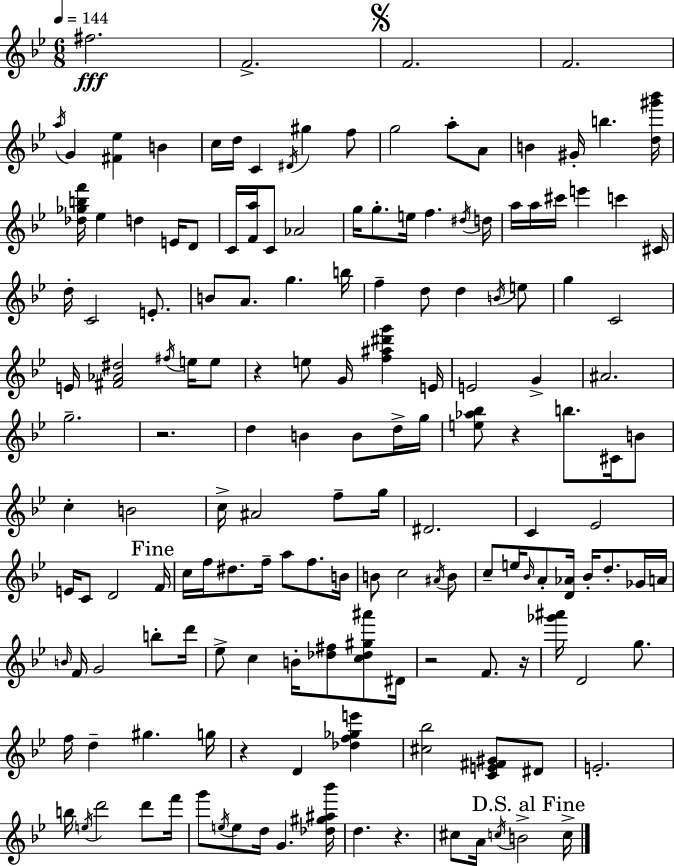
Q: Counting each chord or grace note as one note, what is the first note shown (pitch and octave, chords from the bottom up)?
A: F#5